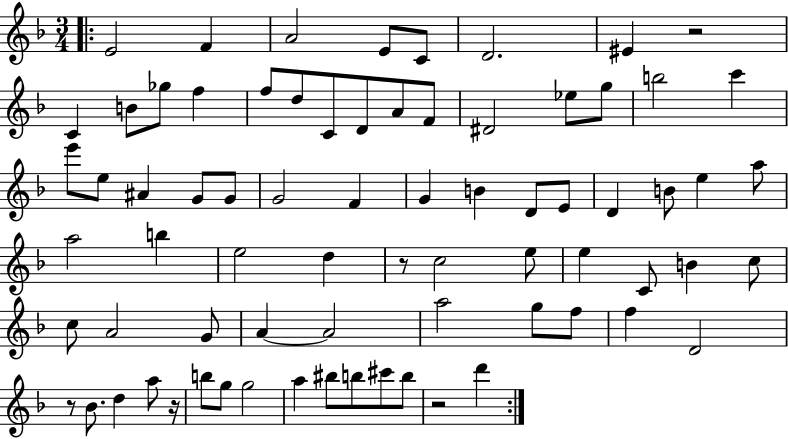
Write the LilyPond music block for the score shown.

{
  \clef treble
  \numericTimeSignature
  \time 3/4
  \key f \major
  \repeat volta 2 { \bar ".|:" e'2 f'4 | a'2 e'8 c'8 | d'2. | eis'4 r2 | \break c'4 b'8 ges''8 f''4 | f''8 d''8 c'8 d'8 a'8 f'8 | dis'2 ees''8 g''8 | b''2 c'''4 | \break e'''8 e''8 ais'4 g'8 g'8 | g'2 f'4 | g'4 b'4 d'8 e'8 | d'4 b'8 e''4 a''8 | \break a''2 b''4 | e''2 d''4 | r8 c''2 e''8 | e''4 c'8 b'4 c''8 | \break c''8 a'2 g'8 | a'4~ a'2 | a''2 g''8 f''8 | f''4 d'2 | \break r8 bes'8. d''4 a''8 r16 | b''8 g''8 g''2 | a''4 bis''8 b''8 cis'''8 b''8 | r2 d'''4 | \break }
}